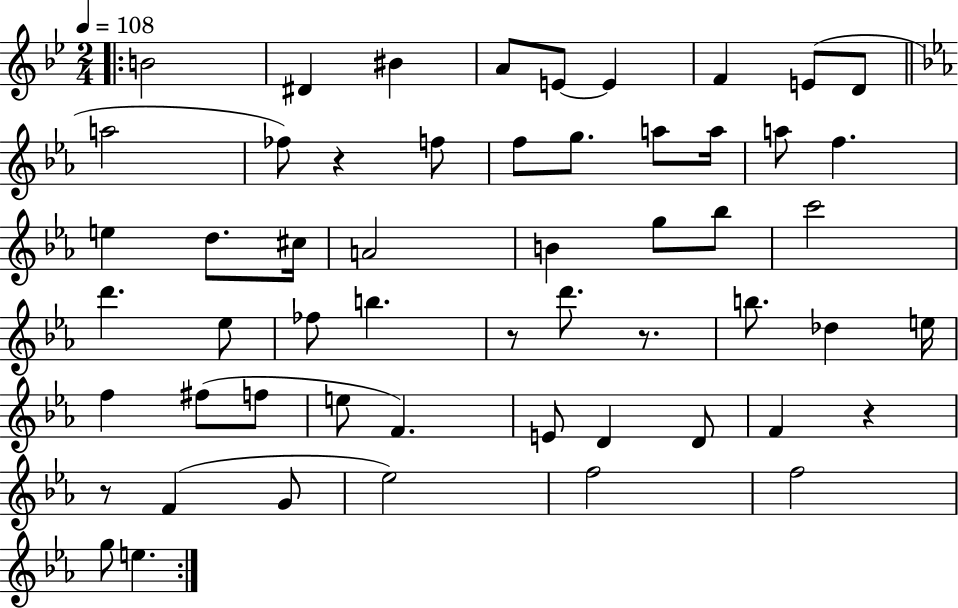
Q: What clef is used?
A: treble